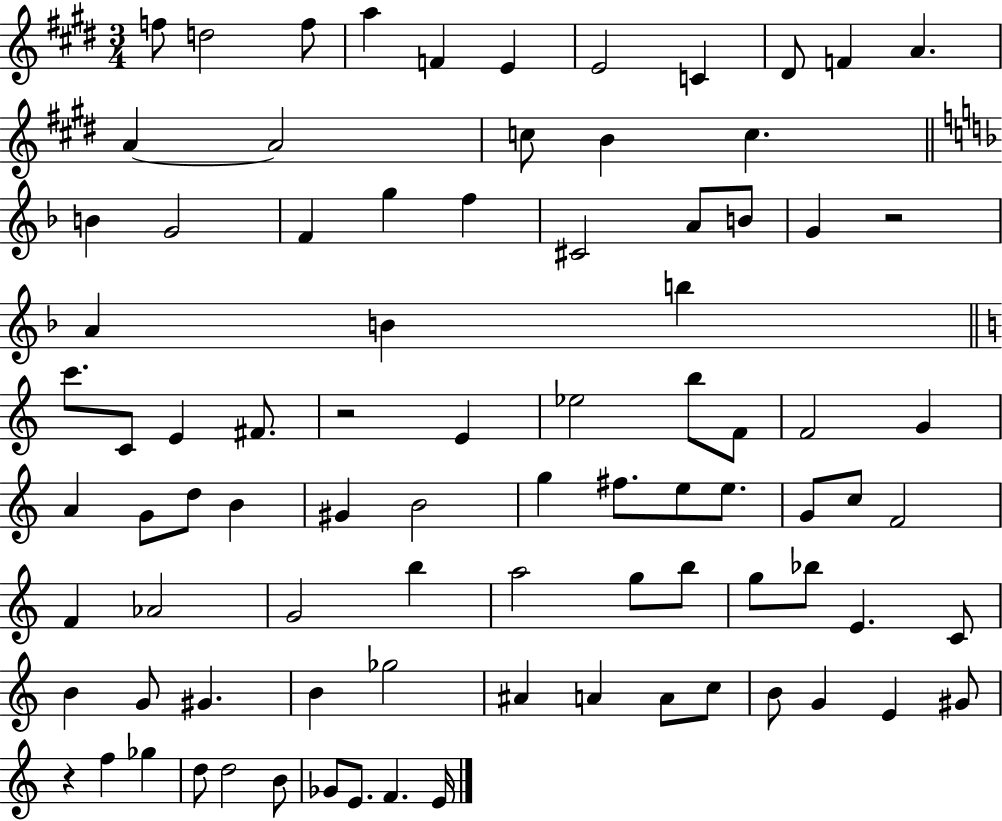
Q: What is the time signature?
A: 3/4